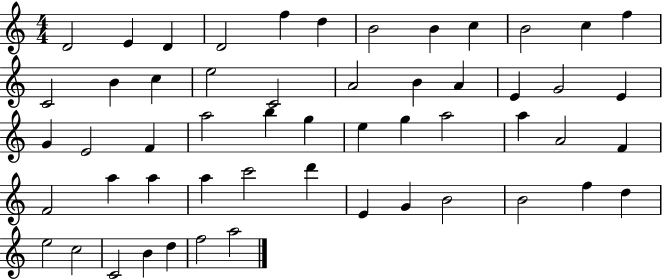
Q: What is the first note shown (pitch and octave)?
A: D4